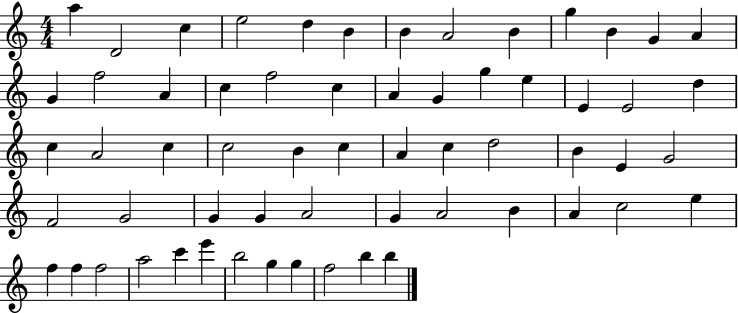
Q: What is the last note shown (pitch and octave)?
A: B5